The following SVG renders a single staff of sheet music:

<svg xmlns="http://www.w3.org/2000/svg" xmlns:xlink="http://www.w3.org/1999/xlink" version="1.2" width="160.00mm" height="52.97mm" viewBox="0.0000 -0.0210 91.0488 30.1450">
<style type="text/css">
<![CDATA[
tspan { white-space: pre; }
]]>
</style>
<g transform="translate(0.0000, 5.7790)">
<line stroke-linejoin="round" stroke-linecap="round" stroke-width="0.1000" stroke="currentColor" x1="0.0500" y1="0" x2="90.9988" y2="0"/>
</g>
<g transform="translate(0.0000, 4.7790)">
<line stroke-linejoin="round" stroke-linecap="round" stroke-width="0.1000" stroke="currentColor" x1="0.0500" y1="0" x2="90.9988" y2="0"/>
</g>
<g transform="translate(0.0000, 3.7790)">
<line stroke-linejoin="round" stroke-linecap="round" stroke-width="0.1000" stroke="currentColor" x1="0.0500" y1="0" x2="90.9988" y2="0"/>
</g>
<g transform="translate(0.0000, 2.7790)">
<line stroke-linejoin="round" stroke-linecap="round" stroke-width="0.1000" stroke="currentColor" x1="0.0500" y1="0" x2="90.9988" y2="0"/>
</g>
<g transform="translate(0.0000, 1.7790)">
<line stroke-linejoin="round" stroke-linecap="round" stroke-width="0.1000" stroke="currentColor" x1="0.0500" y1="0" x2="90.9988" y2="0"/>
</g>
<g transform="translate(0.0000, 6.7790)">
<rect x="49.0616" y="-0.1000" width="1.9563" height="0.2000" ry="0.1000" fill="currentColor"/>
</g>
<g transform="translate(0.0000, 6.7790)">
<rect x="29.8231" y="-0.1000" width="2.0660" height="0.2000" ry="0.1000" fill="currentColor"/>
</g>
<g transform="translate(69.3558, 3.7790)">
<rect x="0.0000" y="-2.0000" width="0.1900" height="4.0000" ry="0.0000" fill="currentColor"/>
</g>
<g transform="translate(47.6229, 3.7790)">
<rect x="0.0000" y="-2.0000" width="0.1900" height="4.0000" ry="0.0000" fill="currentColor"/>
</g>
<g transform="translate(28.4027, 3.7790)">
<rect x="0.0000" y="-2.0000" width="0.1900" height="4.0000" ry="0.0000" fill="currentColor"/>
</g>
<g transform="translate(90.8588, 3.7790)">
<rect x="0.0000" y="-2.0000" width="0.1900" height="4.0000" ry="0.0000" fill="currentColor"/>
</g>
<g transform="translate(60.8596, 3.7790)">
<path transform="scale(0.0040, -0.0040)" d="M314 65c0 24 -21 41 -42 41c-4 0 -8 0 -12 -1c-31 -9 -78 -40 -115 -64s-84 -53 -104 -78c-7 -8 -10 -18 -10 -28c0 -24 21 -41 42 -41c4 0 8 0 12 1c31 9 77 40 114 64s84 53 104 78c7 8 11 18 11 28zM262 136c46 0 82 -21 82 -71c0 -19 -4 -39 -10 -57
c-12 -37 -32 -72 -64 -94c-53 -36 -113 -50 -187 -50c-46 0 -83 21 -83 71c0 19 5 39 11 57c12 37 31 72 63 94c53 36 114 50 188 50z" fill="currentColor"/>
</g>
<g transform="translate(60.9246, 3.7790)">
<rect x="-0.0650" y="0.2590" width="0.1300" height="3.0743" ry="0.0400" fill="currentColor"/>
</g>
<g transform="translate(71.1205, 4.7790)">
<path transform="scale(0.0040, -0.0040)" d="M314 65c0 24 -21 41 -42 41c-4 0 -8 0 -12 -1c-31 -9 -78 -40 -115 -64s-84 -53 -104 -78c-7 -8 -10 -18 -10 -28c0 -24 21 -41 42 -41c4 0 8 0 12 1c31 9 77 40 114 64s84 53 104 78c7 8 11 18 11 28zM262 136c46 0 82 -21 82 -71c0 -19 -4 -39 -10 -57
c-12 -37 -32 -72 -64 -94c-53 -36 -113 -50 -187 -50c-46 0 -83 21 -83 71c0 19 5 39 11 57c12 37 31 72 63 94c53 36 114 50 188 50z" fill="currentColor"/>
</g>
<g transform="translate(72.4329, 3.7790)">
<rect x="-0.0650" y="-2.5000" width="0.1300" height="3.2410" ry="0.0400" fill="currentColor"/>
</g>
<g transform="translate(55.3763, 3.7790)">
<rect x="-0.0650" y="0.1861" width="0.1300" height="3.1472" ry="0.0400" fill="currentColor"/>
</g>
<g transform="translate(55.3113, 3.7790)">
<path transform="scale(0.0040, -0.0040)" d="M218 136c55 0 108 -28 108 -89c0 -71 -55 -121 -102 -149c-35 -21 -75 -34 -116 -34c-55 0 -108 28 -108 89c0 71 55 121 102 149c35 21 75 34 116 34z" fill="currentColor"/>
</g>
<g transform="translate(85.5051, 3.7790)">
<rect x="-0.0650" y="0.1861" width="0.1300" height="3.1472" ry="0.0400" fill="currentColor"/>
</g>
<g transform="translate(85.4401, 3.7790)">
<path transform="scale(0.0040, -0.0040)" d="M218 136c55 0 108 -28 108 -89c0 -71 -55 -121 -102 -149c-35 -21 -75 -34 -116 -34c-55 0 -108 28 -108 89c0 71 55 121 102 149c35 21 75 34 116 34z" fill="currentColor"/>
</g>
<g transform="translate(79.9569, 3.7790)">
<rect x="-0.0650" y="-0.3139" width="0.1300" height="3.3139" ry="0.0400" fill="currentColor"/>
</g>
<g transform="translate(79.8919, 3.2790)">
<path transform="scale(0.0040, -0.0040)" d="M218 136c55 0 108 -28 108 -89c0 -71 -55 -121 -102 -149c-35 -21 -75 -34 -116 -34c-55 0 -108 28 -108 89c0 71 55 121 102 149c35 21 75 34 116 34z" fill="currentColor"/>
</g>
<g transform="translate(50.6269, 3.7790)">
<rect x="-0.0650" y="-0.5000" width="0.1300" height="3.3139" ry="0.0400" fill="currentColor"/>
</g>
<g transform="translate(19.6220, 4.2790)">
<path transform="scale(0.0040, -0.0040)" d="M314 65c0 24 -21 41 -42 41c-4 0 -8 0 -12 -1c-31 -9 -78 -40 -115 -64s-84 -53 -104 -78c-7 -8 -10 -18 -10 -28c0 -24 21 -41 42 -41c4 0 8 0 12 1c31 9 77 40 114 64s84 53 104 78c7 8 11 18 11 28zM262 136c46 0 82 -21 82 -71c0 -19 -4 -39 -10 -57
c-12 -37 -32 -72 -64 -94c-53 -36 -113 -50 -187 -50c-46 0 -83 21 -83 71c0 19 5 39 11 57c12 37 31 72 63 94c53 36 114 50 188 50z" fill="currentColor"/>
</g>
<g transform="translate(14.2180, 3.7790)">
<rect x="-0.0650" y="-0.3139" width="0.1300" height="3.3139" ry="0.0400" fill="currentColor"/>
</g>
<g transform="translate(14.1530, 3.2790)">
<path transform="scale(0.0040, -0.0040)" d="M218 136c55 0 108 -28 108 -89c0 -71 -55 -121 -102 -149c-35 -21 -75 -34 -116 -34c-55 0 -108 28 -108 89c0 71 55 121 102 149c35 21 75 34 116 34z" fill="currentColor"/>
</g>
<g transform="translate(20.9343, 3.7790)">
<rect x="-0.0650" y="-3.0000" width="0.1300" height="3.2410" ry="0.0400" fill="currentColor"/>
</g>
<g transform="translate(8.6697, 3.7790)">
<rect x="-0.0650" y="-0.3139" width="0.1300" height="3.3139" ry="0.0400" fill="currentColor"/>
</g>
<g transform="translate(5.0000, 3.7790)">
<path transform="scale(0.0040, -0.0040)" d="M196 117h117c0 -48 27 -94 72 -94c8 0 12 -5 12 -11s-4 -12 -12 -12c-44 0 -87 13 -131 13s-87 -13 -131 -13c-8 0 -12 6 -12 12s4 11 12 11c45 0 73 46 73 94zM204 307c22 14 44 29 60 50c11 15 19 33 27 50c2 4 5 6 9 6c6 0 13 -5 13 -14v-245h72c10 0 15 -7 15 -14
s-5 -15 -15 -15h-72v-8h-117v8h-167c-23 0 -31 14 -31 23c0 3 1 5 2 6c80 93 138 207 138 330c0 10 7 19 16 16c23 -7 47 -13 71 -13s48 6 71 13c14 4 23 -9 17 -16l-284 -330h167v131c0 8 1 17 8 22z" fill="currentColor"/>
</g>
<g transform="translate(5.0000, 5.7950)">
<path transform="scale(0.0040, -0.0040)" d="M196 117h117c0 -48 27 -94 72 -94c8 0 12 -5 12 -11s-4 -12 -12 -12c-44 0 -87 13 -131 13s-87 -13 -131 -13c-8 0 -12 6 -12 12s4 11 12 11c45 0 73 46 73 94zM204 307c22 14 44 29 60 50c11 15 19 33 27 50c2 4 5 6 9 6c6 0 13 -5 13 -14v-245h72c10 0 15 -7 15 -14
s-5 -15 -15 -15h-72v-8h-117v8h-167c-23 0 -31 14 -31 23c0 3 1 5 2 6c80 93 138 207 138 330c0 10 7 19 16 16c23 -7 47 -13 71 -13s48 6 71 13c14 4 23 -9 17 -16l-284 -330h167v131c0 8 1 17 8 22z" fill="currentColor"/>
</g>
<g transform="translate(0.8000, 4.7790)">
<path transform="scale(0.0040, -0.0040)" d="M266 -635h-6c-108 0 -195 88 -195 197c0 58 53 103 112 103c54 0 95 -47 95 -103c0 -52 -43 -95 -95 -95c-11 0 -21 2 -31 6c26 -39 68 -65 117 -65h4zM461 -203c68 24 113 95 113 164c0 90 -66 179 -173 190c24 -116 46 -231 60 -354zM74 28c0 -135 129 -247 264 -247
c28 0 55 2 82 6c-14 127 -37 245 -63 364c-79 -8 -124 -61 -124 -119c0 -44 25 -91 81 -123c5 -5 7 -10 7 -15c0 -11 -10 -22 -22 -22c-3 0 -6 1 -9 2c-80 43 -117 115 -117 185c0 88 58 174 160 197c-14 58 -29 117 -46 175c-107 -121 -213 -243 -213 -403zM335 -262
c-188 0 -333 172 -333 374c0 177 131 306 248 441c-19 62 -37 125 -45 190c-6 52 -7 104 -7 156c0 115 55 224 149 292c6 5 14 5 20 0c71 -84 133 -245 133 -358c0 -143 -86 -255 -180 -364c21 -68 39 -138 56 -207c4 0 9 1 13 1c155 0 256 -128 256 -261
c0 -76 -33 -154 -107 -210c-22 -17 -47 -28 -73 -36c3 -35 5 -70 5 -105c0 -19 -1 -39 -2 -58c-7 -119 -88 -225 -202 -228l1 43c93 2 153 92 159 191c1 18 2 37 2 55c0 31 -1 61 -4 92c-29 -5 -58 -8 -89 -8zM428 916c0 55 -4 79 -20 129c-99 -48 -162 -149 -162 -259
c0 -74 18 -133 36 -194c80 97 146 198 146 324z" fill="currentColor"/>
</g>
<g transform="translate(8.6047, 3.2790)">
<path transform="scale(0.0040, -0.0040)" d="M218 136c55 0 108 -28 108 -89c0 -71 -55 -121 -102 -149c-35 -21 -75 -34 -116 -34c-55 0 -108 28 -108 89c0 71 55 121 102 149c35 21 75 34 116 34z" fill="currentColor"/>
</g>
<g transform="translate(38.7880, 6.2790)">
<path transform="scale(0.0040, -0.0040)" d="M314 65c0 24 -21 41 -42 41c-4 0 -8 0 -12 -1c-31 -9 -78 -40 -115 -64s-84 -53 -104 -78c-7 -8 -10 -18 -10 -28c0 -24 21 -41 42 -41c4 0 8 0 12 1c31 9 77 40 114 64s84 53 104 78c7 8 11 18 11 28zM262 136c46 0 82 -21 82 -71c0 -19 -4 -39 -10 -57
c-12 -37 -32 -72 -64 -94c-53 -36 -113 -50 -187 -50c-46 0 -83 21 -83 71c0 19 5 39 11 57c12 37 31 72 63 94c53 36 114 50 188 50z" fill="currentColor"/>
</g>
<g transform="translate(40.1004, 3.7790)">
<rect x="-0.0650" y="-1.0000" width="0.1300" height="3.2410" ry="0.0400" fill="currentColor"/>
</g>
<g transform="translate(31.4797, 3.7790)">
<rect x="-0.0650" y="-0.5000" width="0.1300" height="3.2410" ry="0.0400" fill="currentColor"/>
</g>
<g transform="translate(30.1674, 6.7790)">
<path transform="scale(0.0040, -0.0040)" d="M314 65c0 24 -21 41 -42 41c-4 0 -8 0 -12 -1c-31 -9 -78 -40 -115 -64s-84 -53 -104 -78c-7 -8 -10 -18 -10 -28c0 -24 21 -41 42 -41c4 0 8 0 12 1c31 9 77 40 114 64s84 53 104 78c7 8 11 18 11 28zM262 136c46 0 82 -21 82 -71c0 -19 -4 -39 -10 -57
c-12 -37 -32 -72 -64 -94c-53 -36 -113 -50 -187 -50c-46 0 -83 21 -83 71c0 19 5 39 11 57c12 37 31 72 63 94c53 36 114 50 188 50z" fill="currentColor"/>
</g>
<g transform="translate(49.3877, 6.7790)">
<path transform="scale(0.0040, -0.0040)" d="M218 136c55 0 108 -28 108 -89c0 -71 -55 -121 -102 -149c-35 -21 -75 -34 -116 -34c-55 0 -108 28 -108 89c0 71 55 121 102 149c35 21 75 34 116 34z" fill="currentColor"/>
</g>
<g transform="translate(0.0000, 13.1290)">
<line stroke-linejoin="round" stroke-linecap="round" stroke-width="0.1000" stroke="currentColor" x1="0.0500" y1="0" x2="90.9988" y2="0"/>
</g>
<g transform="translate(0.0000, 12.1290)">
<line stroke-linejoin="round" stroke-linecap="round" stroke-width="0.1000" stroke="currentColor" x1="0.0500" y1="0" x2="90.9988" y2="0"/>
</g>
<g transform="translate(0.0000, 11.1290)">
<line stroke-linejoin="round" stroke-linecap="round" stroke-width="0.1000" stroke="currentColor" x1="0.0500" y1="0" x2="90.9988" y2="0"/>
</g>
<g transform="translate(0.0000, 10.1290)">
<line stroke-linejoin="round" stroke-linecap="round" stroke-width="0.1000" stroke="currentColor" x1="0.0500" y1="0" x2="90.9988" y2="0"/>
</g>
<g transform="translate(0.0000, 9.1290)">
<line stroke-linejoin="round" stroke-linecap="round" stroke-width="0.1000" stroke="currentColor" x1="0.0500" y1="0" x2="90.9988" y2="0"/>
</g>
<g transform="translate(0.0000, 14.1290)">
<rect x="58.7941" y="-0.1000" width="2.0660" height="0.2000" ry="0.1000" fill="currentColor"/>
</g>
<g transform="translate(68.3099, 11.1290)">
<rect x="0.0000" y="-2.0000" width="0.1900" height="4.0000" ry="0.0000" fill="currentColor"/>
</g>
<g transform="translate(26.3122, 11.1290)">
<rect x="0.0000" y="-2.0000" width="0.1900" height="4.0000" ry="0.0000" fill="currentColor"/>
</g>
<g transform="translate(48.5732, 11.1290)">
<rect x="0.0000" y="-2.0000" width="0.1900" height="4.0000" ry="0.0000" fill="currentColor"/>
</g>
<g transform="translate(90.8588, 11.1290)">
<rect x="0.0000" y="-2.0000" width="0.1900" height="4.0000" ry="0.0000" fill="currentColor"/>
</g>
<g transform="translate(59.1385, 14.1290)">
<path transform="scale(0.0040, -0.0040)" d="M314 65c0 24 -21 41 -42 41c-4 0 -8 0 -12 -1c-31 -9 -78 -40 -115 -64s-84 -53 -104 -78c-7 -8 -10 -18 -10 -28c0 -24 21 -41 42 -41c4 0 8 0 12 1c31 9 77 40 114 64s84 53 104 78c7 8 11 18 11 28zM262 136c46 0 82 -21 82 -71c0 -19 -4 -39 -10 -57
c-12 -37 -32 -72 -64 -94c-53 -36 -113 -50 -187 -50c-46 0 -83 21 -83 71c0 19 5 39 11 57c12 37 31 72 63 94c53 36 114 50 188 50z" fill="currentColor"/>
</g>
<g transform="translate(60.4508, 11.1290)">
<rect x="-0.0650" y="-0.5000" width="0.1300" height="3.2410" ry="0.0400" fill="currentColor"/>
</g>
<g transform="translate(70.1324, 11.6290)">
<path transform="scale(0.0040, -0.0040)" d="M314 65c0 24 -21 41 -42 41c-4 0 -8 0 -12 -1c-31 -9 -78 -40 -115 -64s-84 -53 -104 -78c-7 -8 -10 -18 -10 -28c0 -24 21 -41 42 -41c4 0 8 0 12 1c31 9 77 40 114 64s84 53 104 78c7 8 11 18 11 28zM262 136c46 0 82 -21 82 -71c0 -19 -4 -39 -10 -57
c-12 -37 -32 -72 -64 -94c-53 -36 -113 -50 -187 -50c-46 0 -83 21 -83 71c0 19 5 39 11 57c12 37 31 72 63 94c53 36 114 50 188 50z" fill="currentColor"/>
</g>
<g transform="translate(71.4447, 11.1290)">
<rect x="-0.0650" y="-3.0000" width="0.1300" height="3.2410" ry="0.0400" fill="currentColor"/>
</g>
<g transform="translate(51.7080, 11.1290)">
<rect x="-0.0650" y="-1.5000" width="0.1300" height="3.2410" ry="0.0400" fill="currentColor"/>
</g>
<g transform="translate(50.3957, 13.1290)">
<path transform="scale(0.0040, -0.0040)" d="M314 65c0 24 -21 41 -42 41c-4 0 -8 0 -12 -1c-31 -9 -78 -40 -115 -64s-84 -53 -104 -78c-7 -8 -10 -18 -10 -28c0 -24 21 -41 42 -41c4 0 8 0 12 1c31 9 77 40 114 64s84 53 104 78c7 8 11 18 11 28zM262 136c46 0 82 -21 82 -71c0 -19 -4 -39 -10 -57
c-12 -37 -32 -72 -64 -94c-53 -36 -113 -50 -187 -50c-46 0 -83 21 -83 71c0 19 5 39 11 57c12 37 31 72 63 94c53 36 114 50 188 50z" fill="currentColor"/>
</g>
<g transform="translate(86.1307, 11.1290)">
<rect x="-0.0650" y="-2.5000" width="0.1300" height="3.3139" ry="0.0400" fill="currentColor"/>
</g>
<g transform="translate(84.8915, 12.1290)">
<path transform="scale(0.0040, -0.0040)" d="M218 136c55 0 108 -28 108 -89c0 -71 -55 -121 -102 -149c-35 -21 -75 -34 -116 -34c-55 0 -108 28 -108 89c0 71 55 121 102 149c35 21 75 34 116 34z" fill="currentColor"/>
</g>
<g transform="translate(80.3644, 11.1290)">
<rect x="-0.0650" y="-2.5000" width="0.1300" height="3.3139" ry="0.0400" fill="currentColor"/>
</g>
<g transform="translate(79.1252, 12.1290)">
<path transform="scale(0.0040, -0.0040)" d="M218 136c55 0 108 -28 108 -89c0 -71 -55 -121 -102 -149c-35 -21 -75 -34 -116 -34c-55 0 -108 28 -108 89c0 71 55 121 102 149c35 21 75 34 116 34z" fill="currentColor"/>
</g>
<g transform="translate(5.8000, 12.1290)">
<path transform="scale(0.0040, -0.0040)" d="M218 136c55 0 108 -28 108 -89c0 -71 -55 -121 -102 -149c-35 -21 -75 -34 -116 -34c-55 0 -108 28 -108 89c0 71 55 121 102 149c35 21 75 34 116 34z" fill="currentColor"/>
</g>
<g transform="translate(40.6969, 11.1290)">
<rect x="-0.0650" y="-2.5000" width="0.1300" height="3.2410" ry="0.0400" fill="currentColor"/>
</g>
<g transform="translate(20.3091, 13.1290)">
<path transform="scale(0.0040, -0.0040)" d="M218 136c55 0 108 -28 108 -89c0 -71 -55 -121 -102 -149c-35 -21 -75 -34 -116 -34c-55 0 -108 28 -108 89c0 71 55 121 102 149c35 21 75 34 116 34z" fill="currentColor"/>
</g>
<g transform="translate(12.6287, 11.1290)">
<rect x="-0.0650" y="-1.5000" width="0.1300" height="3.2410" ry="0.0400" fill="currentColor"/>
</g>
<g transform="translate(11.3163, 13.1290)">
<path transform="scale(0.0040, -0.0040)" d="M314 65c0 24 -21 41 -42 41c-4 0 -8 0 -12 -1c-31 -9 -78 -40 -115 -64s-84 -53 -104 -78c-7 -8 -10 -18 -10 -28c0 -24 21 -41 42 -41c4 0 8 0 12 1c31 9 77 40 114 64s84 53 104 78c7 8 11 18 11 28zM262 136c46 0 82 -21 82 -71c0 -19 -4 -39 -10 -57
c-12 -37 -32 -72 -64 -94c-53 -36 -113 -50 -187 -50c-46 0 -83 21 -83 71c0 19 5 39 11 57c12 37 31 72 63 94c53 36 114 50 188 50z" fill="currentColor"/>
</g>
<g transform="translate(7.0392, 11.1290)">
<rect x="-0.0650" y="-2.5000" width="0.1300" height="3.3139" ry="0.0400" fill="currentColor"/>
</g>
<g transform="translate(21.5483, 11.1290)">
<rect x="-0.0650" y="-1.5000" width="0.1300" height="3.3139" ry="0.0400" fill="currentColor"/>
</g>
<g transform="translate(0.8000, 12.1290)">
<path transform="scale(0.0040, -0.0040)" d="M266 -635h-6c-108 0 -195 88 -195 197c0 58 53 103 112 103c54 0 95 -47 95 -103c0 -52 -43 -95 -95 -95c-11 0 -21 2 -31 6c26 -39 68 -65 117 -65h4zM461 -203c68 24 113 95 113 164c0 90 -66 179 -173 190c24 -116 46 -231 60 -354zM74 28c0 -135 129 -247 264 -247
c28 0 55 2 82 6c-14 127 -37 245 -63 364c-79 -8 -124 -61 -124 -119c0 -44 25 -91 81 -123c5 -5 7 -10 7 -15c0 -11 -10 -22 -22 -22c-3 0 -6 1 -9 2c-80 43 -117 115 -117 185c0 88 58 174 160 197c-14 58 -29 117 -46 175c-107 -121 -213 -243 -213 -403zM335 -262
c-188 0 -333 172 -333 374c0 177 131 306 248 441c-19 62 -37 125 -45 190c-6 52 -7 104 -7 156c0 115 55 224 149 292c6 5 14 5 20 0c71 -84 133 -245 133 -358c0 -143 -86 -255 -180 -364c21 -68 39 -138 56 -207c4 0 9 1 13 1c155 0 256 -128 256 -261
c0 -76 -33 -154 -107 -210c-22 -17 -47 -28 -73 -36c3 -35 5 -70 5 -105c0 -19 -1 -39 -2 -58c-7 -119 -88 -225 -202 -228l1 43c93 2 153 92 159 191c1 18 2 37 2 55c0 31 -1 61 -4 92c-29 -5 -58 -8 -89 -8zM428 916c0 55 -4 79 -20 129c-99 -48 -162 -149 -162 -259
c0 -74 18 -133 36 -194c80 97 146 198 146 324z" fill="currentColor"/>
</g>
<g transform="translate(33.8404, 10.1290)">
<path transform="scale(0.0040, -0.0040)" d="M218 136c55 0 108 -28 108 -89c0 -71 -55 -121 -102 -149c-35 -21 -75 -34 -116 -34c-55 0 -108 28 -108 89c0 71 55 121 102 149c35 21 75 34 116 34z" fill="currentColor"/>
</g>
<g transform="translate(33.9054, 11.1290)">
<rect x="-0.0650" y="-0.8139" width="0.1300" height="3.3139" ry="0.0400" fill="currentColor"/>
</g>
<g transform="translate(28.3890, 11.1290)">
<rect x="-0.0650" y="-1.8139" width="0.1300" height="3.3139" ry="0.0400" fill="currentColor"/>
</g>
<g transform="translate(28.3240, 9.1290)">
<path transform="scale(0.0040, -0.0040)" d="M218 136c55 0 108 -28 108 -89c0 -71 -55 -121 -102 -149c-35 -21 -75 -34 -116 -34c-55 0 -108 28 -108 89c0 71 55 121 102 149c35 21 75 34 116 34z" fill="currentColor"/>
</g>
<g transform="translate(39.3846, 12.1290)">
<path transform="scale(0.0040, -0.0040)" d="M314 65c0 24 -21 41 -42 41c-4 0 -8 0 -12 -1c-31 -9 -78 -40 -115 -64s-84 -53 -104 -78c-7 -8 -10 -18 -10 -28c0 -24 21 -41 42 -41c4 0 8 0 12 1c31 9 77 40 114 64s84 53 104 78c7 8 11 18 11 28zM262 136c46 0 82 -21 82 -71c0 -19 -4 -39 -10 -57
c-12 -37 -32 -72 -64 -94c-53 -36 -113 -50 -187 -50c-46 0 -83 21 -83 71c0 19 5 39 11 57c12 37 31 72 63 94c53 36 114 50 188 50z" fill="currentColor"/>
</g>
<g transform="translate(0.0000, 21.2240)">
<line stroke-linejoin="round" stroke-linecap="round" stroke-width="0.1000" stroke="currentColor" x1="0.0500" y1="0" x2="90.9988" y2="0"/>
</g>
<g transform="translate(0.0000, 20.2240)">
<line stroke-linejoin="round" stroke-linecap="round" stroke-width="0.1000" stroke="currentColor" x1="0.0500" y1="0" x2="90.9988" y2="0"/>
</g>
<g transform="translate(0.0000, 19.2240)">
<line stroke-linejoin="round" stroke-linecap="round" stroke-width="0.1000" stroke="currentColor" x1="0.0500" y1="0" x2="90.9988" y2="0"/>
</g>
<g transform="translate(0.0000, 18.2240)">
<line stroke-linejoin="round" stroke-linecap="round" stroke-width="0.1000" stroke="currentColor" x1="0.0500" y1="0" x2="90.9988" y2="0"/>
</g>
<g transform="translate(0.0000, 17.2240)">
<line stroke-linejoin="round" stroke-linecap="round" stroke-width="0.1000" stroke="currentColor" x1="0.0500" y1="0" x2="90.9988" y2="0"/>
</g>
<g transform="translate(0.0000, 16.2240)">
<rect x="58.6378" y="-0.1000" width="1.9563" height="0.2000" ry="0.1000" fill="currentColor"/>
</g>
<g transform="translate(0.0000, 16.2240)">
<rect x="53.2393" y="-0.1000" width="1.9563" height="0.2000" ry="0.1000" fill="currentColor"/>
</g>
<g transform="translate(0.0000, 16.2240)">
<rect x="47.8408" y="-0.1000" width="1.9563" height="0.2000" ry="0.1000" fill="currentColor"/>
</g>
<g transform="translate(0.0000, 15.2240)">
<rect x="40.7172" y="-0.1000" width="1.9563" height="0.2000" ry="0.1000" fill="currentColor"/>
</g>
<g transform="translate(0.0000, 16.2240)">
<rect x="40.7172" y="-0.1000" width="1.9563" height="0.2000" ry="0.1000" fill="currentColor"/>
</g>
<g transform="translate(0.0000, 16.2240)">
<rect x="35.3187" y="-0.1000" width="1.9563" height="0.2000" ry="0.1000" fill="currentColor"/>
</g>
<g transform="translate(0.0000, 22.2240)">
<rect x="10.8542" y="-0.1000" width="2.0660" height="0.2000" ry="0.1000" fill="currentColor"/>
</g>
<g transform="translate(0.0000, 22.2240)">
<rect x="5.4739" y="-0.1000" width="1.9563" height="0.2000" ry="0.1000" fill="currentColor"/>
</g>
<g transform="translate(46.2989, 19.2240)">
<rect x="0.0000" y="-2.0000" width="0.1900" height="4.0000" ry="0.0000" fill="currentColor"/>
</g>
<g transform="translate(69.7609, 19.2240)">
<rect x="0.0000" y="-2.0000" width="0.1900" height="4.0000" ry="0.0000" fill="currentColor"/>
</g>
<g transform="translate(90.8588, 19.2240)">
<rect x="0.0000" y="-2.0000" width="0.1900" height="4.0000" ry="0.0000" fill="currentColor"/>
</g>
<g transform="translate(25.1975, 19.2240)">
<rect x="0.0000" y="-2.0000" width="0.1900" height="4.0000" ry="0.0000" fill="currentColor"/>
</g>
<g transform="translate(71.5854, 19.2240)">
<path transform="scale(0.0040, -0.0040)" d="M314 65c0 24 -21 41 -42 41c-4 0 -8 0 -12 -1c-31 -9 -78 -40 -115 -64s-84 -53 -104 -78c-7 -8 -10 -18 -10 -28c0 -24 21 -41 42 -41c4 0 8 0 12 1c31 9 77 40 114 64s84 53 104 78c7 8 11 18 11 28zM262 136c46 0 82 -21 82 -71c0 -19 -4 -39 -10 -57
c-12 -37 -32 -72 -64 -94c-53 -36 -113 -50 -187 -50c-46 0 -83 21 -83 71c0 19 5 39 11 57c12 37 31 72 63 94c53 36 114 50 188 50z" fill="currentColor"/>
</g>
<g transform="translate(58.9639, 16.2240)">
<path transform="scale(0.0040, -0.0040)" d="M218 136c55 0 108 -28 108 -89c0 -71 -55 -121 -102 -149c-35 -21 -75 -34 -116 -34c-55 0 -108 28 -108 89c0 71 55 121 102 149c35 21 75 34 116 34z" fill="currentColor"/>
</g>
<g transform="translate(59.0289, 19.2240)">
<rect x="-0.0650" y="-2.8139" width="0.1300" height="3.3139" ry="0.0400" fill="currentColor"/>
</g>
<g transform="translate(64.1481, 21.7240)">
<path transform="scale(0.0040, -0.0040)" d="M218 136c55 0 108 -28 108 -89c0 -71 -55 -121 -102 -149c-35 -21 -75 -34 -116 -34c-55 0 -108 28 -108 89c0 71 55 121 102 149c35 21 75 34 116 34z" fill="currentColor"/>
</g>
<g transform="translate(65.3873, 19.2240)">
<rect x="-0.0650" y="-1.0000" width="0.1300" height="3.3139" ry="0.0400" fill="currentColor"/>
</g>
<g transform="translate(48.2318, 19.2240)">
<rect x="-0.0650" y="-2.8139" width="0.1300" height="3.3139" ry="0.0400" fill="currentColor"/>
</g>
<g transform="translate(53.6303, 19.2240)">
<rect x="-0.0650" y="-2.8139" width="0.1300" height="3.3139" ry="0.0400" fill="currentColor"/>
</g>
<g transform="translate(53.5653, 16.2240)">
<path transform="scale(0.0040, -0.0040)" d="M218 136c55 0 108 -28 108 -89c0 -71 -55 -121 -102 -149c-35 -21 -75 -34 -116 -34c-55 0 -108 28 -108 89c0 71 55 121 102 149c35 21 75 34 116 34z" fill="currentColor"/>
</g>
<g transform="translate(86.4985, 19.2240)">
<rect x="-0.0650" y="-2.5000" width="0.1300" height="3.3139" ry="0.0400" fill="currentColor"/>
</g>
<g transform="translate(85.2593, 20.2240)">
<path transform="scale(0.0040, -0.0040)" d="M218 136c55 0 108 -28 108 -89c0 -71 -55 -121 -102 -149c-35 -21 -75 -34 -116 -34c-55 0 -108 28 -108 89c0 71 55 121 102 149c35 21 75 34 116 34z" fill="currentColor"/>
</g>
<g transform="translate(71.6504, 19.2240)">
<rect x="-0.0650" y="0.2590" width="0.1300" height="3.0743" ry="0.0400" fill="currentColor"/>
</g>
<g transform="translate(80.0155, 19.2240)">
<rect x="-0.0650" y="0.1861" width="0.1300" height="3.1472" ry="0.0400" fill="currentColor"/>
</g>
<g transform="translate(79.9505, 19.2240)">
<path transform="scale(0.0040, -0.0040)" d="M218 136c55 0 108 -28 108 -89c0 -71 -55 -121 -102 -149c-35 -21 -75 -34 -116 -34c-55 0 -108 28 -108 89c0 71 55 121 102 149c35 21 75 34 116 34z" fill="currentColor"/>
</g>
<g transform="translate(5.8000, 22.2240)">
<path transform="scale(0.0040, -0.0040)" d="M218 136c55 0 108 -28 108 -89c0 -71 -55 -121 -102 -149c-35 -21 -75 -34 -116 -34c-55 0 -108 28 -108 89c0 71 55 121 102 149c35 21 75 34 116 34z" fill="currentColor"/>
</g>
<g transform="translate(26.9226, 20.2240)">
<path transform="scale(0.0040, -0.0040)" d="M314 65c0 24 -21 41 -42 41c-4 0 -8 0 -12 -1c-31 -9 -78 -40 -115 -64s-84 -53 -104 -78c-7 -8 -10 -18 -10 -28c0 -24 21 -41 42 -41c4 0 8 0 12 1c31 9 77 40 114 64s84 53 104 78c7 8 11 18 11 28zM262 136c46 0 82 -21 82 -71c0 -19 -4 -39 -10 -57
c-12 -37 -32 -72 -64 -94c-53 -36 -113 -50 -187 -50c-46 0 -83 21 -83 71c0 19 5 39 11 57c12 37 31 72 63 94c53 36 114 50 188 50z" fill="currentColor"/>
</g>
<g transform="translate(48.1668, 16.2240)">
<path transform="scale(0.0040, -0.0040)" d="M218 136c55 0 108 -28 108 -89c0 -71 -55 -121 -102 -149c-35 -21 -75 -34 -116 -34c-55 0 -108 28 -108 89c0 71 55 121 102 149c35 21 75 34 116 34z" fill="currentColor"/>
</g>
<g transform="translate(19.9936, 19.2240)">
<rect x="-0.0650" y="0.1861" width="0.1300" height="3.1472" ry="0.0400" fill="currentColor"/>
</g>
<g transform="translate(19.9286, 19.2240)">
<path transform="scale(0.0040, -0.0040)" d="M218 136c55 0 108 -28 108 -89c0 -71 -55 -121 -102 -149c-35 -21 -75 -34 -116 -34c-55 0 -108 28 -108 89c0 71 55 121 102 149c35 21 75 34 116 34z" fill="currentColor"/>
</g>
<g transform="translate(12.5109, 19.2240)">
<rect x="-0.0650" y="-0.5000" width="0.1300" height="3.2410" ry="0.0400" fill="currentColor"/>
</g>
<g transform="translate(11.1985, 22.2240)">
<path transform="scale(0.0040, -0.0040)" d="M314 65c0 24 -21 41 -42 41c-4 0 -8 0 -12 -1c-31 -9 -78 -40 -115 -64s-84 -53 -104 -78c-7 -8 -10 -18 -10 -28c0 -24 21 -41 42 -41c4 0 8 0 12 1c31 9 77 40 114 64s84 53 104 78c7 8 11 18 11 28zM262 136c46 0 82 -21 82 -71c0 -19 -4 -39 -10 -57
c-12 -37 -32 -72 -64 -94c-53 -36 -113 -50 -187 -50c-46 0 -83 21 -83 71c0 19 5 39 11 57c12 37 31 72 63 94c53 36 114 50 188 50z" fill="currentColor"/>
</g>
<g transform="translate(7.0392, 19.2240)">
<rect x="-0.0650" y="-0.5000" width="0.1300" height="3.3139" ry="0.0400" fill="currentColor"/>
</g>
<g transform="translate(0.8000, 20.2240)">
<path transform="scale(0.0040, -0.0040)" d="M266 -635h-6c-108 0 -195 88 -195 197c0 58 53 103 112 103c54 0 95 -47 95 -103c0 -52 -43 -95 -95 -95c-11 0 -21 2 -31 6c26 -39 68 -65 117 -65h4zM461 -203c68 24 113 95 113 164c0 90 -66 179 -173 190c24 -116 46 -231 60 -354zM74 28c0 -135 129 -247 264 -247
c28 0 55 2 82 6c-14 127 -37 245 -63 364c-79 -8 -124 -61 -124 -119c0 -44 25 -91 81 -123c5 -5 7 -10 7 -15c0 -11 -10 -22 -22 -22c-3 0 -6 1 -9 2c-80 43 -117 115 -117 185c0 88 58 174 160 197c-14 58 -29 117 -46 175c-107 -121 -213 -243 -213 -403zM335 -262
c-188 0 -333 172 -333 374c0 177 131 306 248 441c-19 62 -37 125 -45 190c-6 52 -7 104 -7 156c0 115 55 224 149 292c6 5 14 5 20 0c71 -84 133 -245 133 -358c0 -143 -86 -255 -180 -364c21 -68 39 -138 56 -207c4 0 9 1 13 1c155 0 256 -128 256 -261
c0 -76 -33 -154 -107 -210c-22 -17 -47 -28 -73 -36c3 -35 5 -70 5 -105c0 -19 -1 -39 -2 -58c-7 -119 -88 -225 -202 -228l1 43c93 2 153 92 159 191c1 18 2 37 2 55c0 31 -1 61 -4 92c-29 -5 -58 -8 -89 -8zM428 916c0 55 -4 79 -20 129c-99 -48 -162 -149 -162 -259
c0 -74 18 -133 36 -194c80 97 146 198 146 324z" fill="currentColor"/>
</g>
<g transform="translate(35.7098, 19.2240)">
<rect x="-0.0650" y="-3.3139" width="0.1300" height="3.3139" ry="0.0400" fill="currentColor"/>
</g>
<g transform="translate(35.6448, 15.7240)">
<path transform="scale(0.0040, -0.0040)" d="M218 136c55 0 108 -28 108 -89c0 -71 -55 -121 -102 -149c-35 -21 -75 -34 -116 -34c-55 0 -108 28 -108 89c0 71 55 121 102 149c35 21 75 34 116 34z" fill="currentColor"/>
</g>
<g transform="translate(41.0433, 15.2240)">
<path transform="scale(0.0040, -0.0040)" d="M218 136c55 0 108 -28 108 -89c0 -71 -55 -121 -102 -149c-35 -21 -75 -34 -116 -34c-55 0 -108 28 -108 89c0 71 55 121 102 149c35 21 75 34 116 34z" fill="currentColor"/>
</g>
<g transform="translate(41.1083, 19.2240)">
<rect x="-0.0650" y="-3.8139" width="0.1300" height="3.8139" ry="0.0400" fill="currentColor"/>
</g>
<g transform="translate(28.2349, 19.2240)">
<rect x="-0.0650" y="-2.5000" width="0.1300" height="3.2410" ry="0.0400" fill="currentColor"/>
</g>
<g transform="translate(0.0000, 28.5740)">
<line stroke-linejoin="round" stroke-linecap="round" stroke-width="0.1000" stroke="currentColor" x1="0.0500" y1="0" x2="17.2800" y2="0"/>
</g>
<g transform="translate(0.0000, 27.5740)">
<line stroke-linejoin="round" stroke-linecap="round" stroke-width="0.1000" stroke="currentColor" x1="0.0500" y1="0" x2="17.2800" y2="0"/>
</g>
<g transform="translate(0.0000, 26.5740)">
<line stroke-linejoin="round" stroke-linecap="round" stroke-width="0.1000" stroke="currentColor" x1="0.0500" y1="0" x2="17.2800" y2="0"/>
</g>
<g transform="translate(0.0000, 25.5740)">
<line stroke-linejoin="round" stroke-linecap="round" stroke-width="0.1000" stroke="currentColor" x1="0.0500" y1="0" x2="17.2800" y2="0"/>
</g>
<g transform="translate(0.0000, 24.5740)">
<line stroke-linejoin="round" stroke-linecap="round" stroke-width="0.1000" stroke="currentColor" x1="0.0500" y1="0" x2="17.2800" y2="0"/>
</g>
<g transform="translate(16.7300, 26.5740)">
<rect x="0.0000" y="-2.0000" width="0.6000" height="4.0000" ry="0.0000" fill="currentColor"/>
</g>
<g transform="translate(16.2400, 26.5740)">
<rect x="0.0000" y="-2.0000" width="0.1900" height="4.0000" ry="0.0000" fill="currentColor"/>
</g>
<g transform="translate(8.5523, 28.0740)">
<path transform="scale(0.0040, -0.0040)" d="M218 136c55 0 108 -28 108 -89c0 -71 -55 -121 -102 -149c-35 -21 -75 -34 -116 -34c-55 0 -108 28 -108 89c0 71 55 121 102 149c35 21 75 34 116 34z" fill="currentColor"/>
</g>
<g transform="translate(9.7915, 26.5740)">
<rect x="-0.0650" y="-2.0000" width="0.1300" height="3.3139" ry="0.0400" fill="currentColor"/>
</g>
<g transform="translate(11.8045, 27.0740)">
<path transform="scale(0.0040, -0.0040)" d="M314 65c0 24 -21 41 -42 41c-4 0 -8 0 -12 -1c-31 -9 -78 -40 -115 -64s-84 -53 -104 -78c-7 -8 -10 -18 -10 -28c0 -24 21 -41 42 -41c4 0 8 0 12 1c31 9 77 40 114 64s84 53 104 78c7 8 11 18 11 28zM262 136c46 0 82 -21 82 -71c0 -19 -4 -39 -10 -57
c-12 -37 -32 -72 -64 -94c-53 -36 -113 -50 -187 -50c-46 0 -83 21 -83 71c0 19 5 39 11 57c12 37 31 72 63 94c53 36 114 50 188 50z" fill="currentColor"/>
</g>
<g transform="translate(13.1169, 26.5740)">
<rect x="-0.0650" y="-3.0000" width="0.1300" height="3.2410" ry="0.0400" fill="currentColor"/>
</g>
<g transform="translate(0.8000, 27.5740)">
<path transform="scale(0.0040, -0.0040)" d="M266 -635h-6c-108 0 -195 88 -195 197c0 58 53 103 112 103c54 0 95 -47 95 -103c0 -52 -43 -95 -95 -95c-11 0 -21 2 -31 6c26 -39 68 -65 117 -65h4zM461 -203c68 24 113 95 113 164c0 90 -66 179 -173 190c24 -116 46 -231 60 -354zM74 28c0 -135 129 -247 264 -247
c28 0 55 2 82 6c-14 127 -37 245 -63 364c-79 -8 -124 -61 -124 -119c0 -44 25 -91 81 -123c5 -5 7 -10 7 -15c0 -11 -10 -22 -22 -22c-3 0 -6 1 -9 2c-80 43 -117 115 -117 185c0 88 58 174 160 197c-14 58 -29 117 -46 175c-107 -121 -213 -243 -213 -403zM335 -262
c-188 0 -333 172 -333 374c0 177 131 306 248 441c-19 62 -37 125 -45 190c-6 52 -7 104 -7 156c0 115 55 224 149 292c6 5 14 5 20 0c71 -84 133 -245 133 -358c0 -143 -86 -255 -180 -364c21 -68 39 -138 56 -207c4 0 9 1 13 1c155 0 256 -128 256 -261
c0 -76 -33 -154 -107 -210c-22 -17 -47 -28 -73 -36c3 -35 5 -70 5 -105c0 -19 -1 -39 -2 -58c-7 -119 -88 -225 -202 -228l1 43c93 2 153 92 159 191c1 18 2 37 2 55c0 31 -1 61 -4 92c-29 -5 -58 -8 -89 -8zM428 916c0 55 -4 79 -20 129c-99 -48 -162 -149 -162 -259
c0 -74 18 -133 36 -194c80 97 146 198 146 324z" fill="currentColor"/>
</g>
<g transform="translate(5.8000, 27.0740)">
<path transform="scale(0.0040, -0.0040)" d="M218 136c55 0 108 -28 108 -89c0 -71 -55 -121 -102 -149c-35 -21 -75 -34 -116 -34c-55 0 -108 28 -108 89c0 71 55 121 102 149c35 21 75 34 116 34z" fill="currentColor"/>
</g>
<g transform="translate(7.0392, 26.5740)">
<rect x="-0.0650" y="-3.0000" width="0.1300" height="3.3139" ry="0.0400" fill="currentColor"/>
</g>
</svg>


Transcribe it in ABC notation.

X:1
T:
M:4/4
L:1/8
K:C
c2 c2 A4 | C4 D4 | C2 B2 B4 | G4 c2 B2 |
G2 E4 E2 | f2 d2 G4 | E4 C4 | A4 G2 G2 |
C2 C4 B2 | G4 b2 c'2 | a2 a2 a2 D2 | B4 B2 G2 |
A2 F2 A4 |]